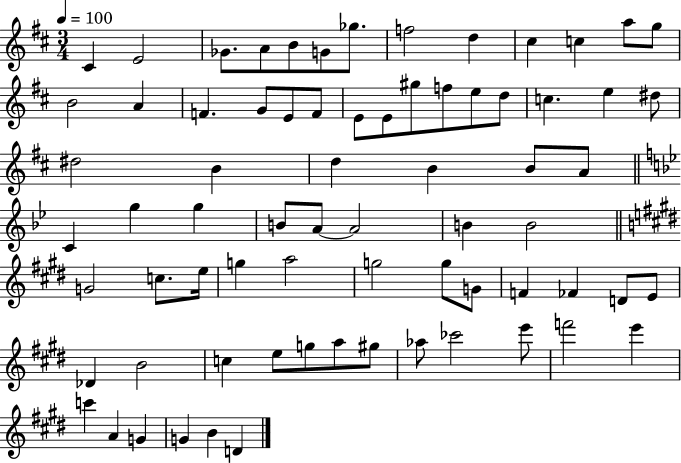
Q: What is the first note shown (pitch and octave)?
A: C#4